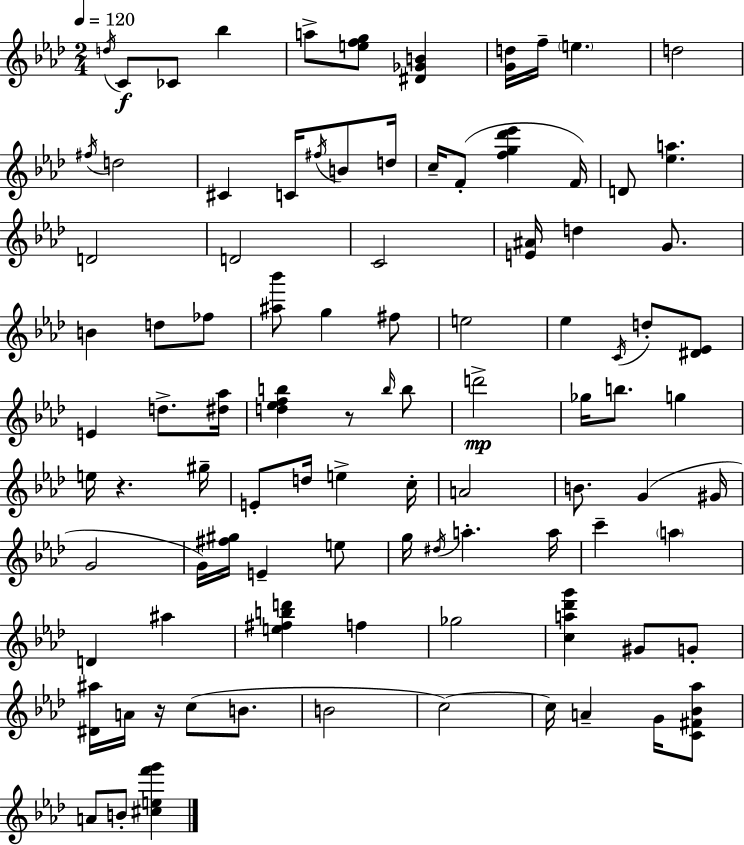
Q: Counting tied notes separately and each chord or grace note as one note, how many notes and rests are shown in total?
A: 96